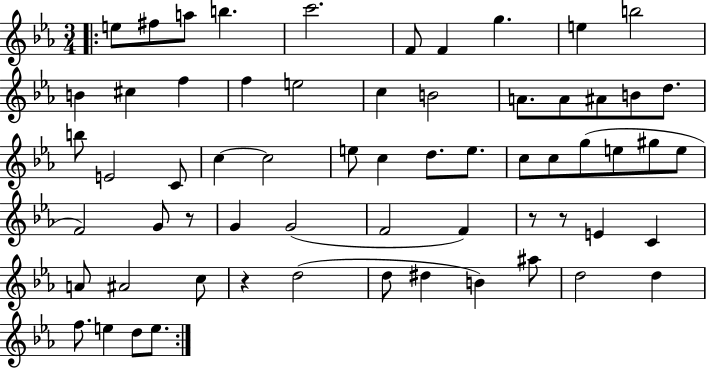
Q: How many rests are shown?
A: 4